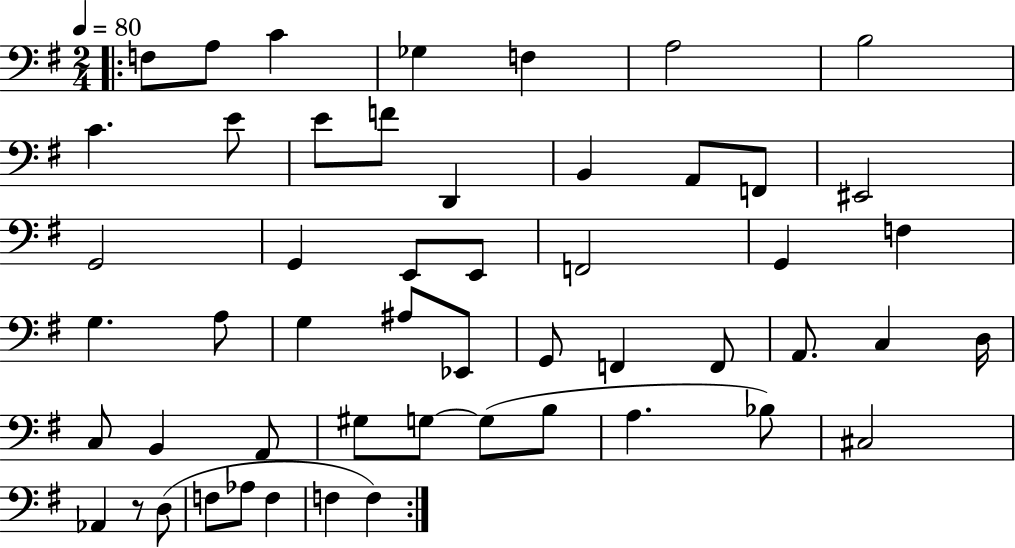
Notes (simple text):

F3/e A3/e C4/q Gb3/q F3/q A3/h B3/h C4/q. E4/e E4/e F4/e D2/q B2/q A2/e F2/e E#2/h G2/h G2/q E2/e E2/e F2/h G2/q F3/q G3/q. A3/e G3/q A#3/e Eb2/e G2/e F2/q F2/e A2/e. C3/q D3/s C3/e B2/q A2/e G#3/e G3/e G3/e B3/e A3/q. Bb3/e C#3/h Ab2/q R/e D3/e F3/e Ab3/e F3/q F3/q F3/q